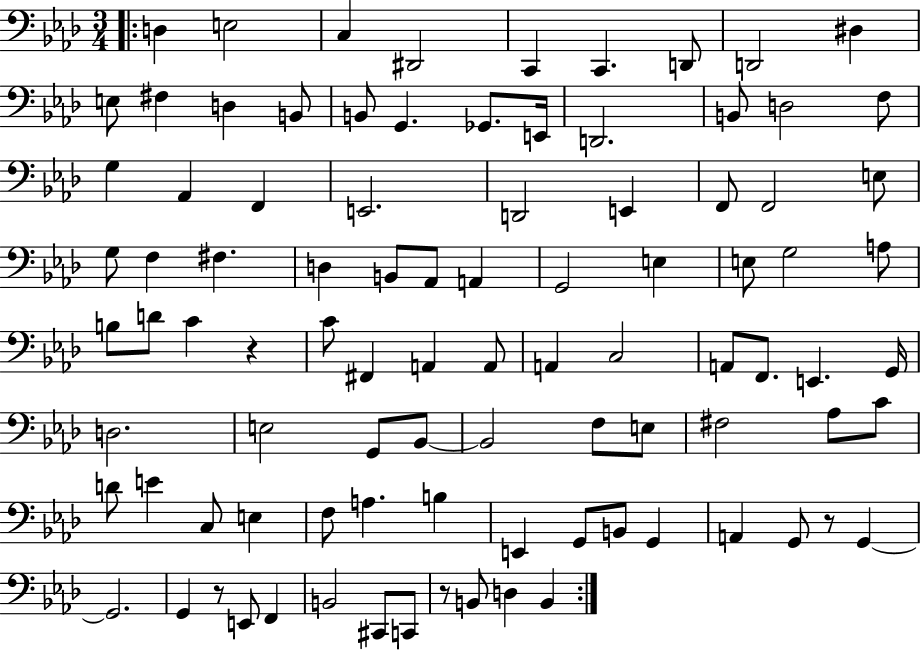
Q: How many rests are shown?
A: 4